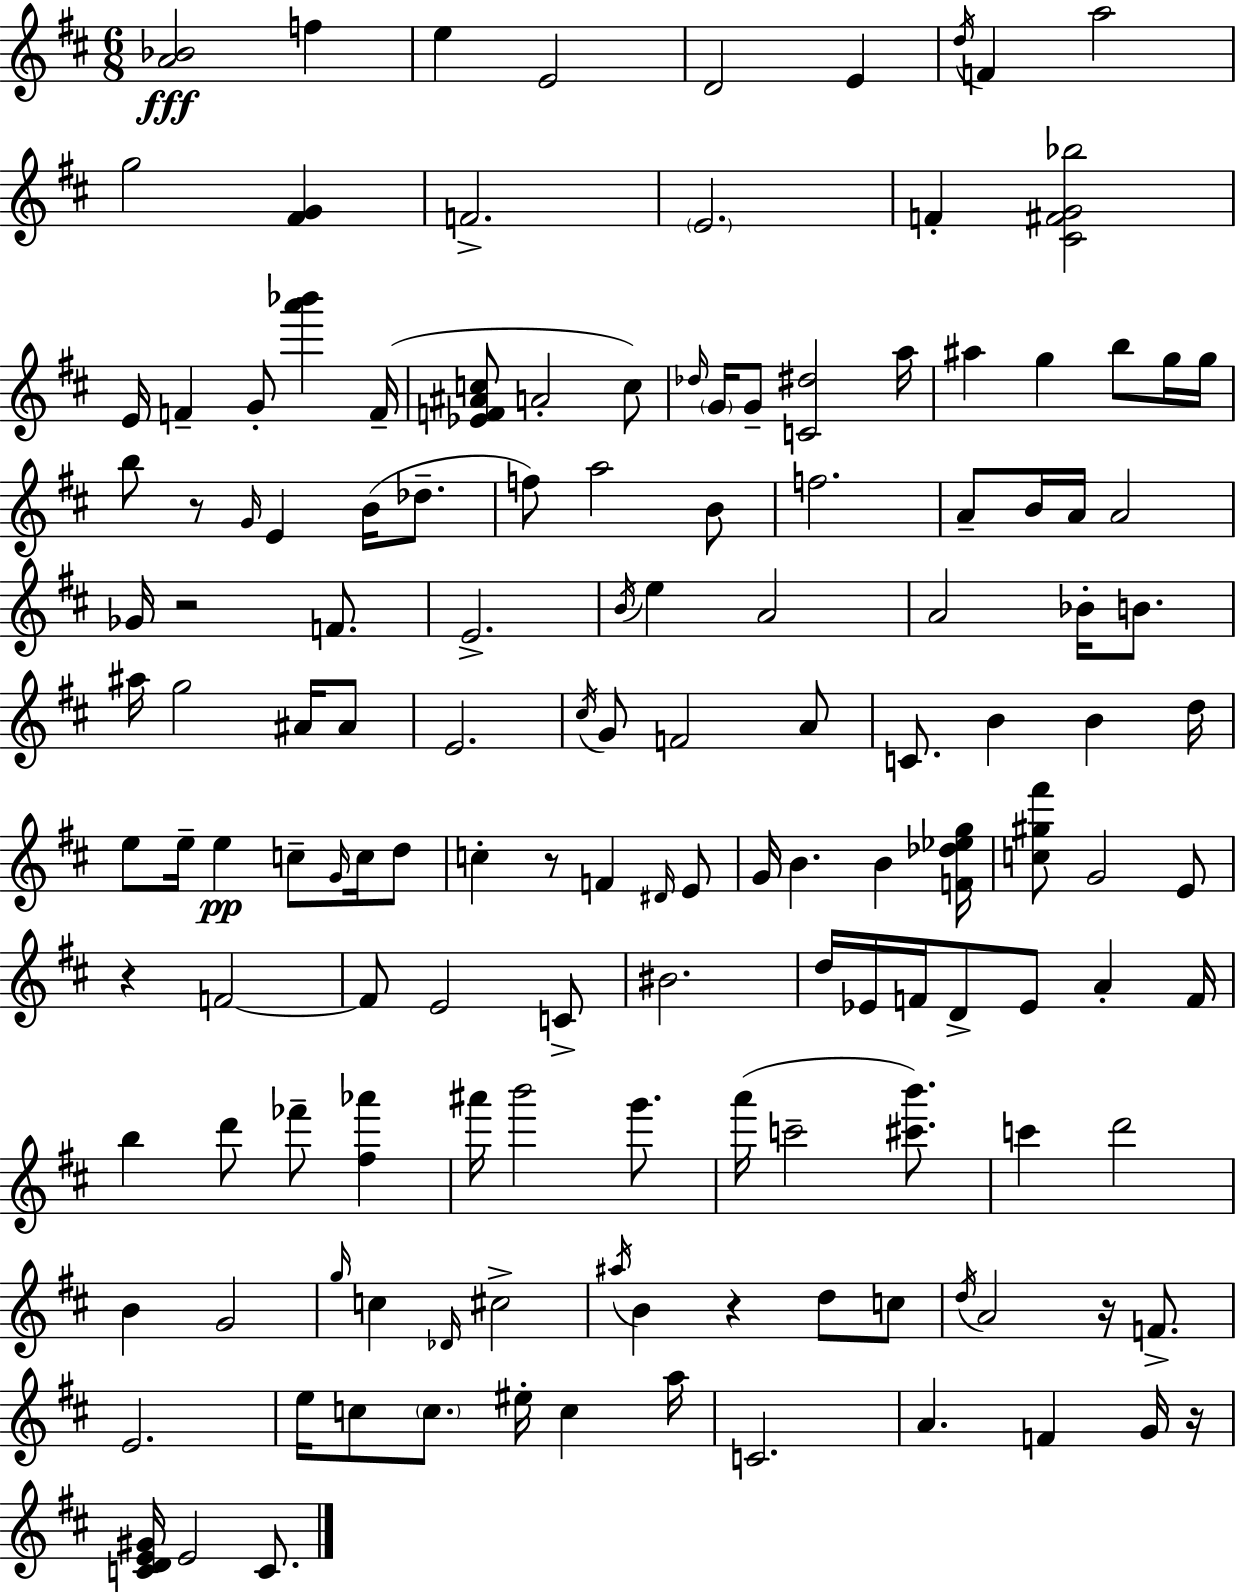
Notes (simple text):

[A4,Bb4]/h F5/q E5/q E4/h D4/h E4/q {D5/s} F4/q A5/h G5/h [F#4,G4]/q F4/h. E4/h. F4/q [C#4,F#4,G4,Bb5]/h E4/s F4/q G4/e [A6,Bb6]/q F4/s [Eb4,F4,A#4,C5]/e A4/h C5/e {Db5/s} G4/s G4/e [C4,D#5]/h A5/s A#5/q G5/q B5/e G5/s G5/s B5/e R/e {G4/s} E4/q B4/s Db5/e. F5/e A5/h B4/e F5/h. A4/e B4/s A4/s A4/h Gb4/s R/h F4/e. E4/h. {B4/s} E5/q A4/h A4/h Bb4/s B4/e. A#5/s G5/h A#4/s A#4/e E4/h. {C#5/s} G4/e F4/h A4/e C4/e. B4/q B4/q D5/s E5/e E5/s E5/q C5/e {G4/s} C5/s D5/e C5/q R/e F4/q {D#4/s} E4/e G4/s B4/q. B4/q [F4,Db5,Eb5,G5]/s [C5,G#5,F#6]/e G4/h E4/e R/q F4/h F4/e E4/h C4/e B#4/h. D5/s Eb4/s F4/s D4/e Eb4/e A4/q F4/s B5/q D6/e Fb6/e [F#5,Ab6]/q A#6/s B6/h G6/e. A6/s C6/h [C#6,B6]/e. C6/q D6/h B4/q G4/h {G5/s} C5/q {Db4/s} C#5/h {A#5/s} B4/q R/q D5/e C5/e {D5/s} A4/h R/s F4/e. E4/h. E5/s C5/e C5/e. E#5/s C5/q A5/s C4/h. A4/q. F4/q G4/s R/s [C4,D4,E4,G#4]/s E4/h C4/e.